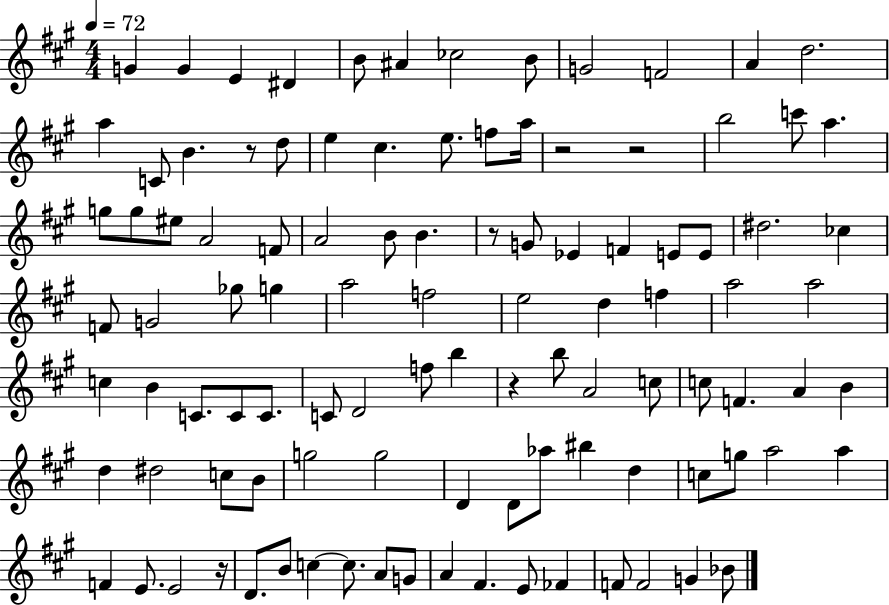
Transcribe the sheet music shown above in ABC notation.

X:1
T:
M:4/4
L:1/8
Q:1/4=72
K:A
=G2 =G2 E2 ^D2 | B ^A2 _c4 B | =G4 =F4 | A2 d6 |
a2 =C B3 z d | e2 c3 e3/2 =f a/2 | z4 z4 | b4 =c' a3 |
=g =g ^e A4 =F | A4 B B3 | z =G _E2 =F2 =E =E | ^d6 _c2 |
=F =G4 _g =g2 | a4 =f4 | e4 d2 =f2 | a4 a4 |
=c2 B2 =C3/2 =C =C3/2 | =C D4 =f b2 | z2 b A4 =c | =c =F3 A2 B2 |
d2 ^d4 =c B | =g4 =g4 | D2 D _a ^b2 d2 | =c =g a4 a2 |
=F2 E3/2 E4 z/2 | D3/2 B =c2- =c3/2 A =G | A2 F3 E _F2 | =F =F4 =G2 _B |]